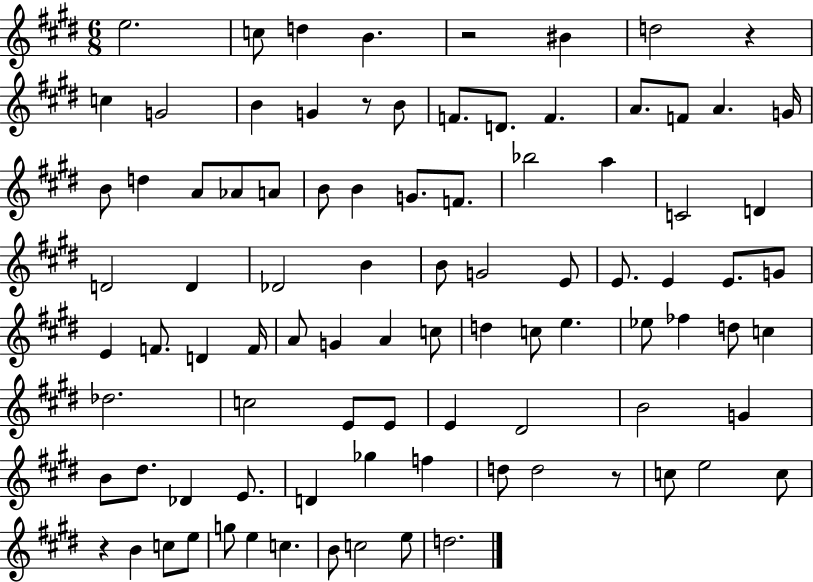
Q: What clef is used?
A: treble